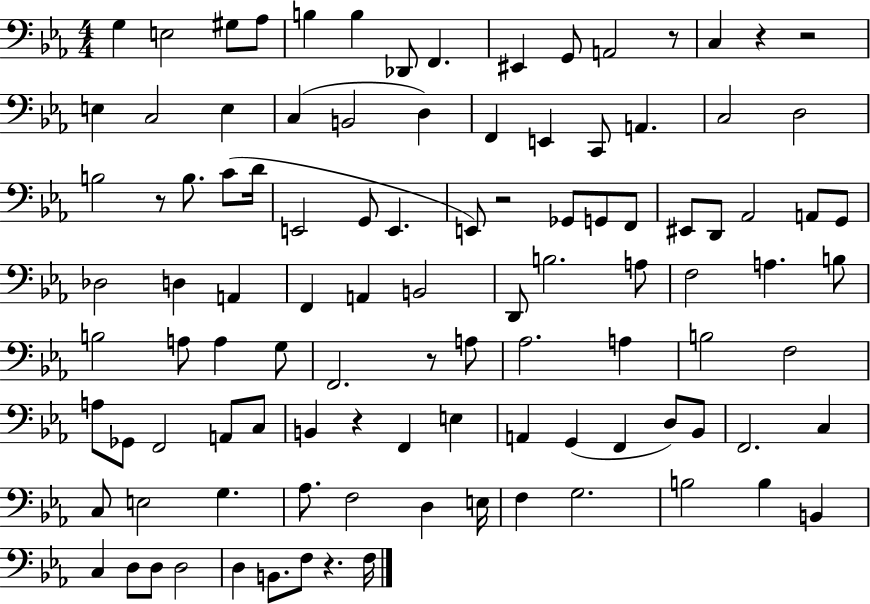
X:1
T:
M:4/4
L:1/8
K:Eb clef=bass
G,2 =E,4 ^G, A, | =B,2 =B,2 _D,, F,,3 | ^E,,2 G,, =A,,4 z | C,2 z2 z4 |
=E,2 C,4 =E,2 | (C,2 =B,,4 D,2) | F,,2 =E,,2 C,, =A,,3 | C,4 D,4 |
=B,4 z =B,3/2 (C D/2 | =E,,4 G,, =E,,3 | =E,,) z4 _G,, =G,, F,, | ^E,, D,, A,,4 =A,, G,, |
_D,4 =D,2 =A,,2 | F,,2 =A,,2 =B,,4 | D,, =B,6 =A, | F,4 =A,3 =B, |
=B,4 =A, =A,2 G, | F,,6 z =A, | A,6 =A,2 | =B,4 F,4 |
=A, _G,, F,,4 =A,, C, | =B,,2 z2 F,,2 =E,2 | =A,,2 (G,,2 F,,2 D,) B,, | F,,6 C,2 |
C, =E,4 G,3 | A,3/2 F,4 D,2 =E,/2 | F,2 G,6 | =B,4 =B,2 =B,,2 |
C,2 D, D, D,4 | D,2 =B,,3/2 F, z3 F,/2 |]